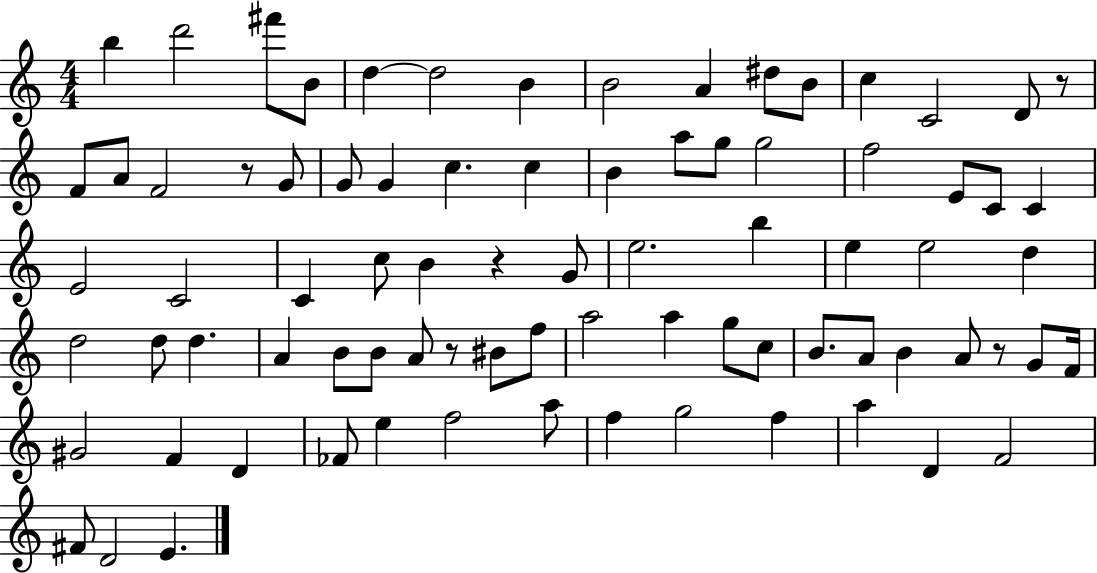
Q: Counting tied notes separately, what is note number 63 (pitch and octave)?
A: D4